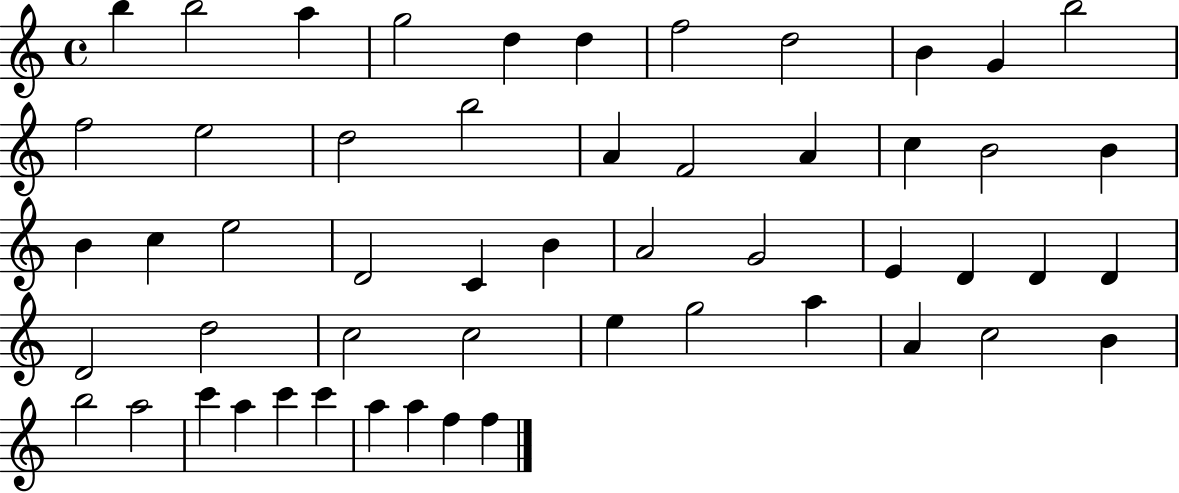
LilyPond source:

{
  \clef treble
  \time 4/4
  \defaultTimeSignature
  \key c \major
  b''4 b''2 a''4 | g''2 d''4 d''4 | f''2 d''2 | b'4 g'4 b''2 | \break f''2 e''2 | d''2 b''2 | a'4 f'2 a'4 | c''4 b'2 b'4 | \break b'4 c''4 e''2 | d'2 c'4 b'4 | a'2 g'2 | e'4 d'4 d'4 d'4 | \break d'2 d''2 | c''2 c''2 | e''4 g''2 a''4 | a'4 c''2 b'4 | \break b''2 a''2 | c'''4 a''4 c'''4 c'''4 | a''4 a''4 f''4 f''4 | \bar "|."
}